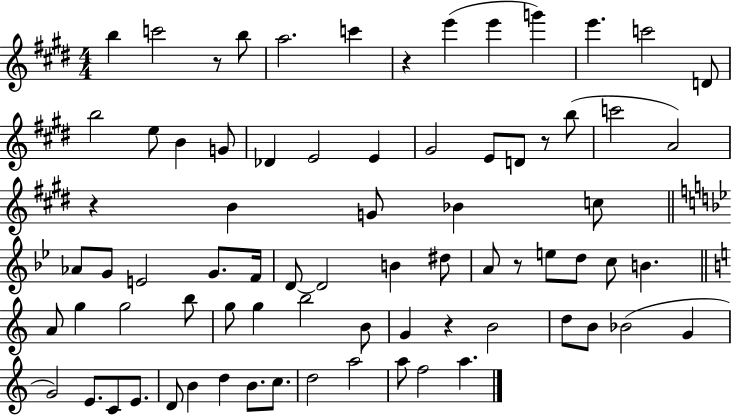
B5/q C6/h R/e B5/e A5/h. C6/q R/q E6/q E6/q G6/q E6/q. C6/h D4/e B5/h E5/e B4/q G4/e Db4/q E4/h E4/q G#4/h E4/e D4/e R/e B5/e C6/h A4/h R/q B4/q G4/e Bb4/q C5/e Ab4/e G4/e E4/h G4/e. F4/s D4/e D4/h B4/q D#5/e A4/e R/e E5/e D5/e C5/e B4/q. A4/e G5/q G5/h B5/e G5/e G5/q B5/h B4/e G4/q R/q B4/h D5/e B4/e Bb4/h G4/q G4/h E4/e. C4/e E4/e. D4/e B4/q D5/q B4/e. C5/e. D5/h A5/h A5/e F5/h A5/q.